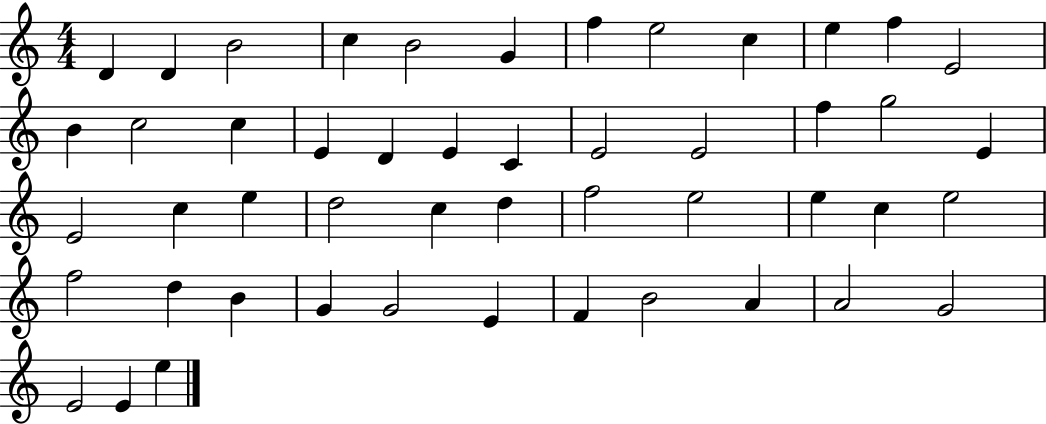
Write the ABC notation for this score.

X:1
T:
M:4/4
L:1/8
K:C
D2 D2 B4 | c2 B4 G2 | f2 e4 c2 | e2 f2 E4 |
B2 c4 c2 | E2 D2 E2 C2 | E4 E4 | f2 g4 E2 |
E4 c2 e2 | d4 c2 d2 | f4 e4 | e2 c2 e4 |
f4 d2 B2 | G2 G4 E2 | F2 B4 A2 | A4 G4 |
E4 E2 e2 |]